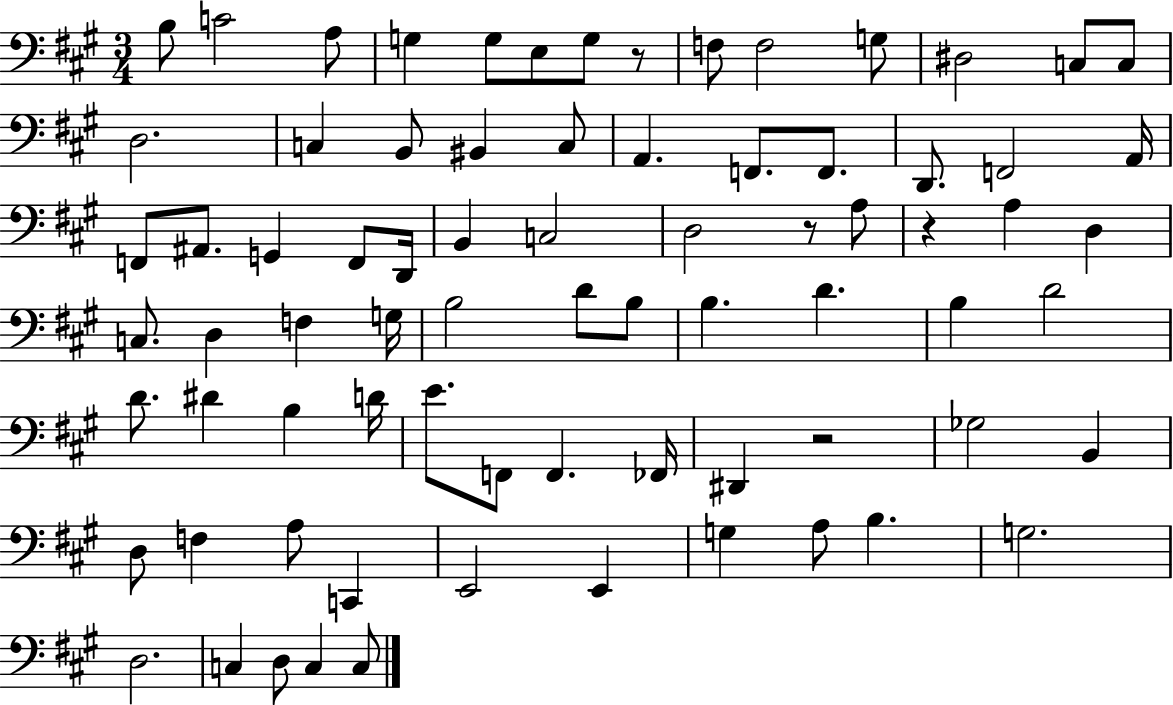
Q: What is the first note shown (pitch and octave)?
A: B3